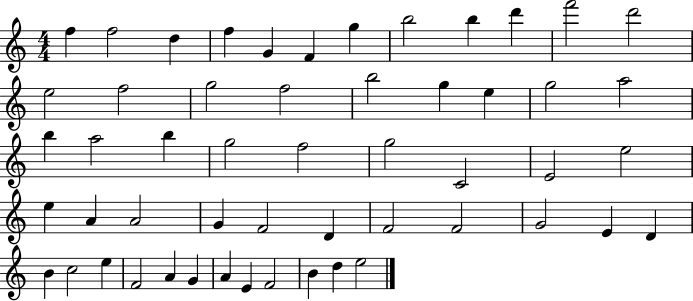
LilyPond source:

{
  \clef treble
  \numericTimeSignature
  \time 4/4
  \key c \major
  f''4 f''2 d''4 | f''4 g'4 f'4 g''4 | b''2 b''4 d'''4 | f'''2 d'''2 | \break e''2 f''2 | g''2 f''2 | b''2 g''4 e''4 | g''2 a''2 | \break b''4 a''2 b''4 | g''2 f''2 | g''2 c'2 | e'2 e''2 | \break e''4 a'4 a'2 | g'4 f'2 d'4 | f'2 f'2 | g'2 e'4 d'4 | \break b'4 c''2 e''4 | f'2 a'4 g'4 | a'4 e'4 f'2 | b'4 d''4 e''2 | \break \bar "|."
}